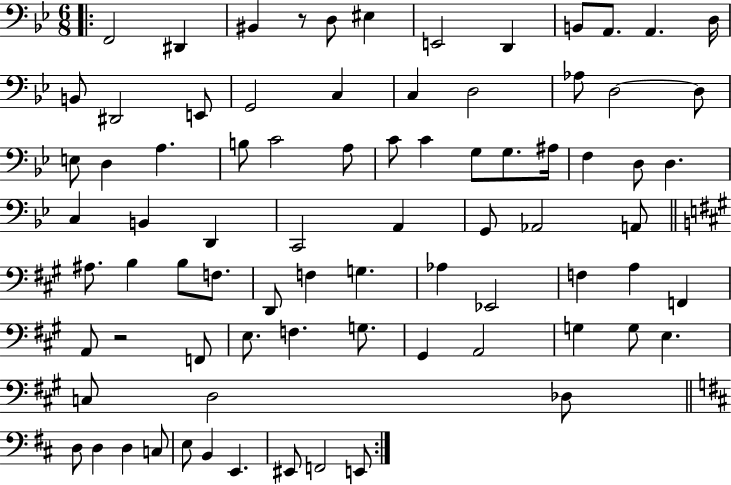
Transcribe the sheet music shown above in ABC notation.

X:1
T:
M:6/8
L:1/8
K:Bb clef=bass
|: F,,4 ^D,,2 | ^B,,2 z D, ^E,2 | =E,,4 D,,2 | =B,, A,,3/2 A,,3 D,/2 |
=B,, ^D,,4 =E,, | G,,4 C,2 | C,2 D,4 | _A, D,4- D, |
=E, D,2 A,3 | =B, C4 A, | C C2 G, G,3/2 ^A,/2 | F,2 D, D,3 |
C,2 =B,,2 D,,2 | C,,4 A,,2 | G,, _A,,4 =A,, ||
K:A clef=bass
^A,3/2 B,2 B, =F,3/2 | D,, =F,2 =G,3 | _A,2 _E,,4 | =F,2 A,2 =F,,2 |
A,, z4 =F,, | E,3/2 =F,3 =G,3/2 | G,,2 A,,4 | =G,2 =G, E,3 |
=C, D,4 _D, ||
K:Bm clef=bass
D, D,2 D,2 =C, | E, B,,2 E,,3 | ^E,, =F,,4 =E,, :|